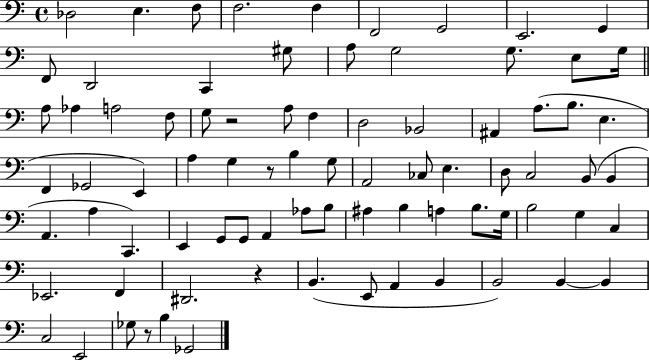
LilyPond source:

{
  \clef bass
  \time 4/4
  \defaultTimeSignature
  \key c \major
  des2 e4. f8 | f2. f4 | f,2 g,2 | e,2. g,4 | \break f,8 d,2 c,4 gis8 | a8 g2 g8. e8 g16 | \bar "||" \break \key a \minor a8 aes4 a2 f8 | g8 r2 a8 f4 | d2 bes,2 | ais,4 a8.( b8. e4. | \break f,4 ges,2 e,4) | a4 g4 r8 b4 g8 | a,2 ces8 e4. | d8 c2 b,8( b,4 | \break a,4. a4 c,4.) | e,4 g,8 g,8 a,4 aes8 b8 | ais4 b4 a4 b8. g16 | b2 g4 c4 | \break ees,2. f,4 | dis,2. r4 | b,4.( e,8 a,4 b,4 | b,2) b,4~ b,4 | \break c2 e,2 | ges8 r8 b4 ges,2 | \bar "|."
}